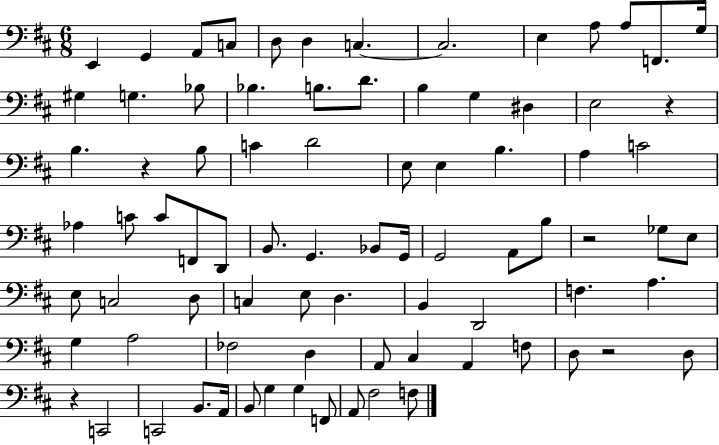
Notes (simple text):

E2/q G2/q A2/e C3/e D3/e D3/q C3/q. C3/h. E3/q A3/e A3/e F2/e. G3/s G#3/q G3/q. Bb3/e Bb3/q. B3/e. D4/e. B3/q G3/q D#3/q E3/h R/q B3/q. R/q B3/e C4/q D4/h E3/e E3/q B3/q. A3/q C4/h Ab3/q C4/e C4/e F2/e D2/e B2/e. G2/q. Bb2/e G2/s G2/h A2/e B3/e R/h Gb3/e E3/e E3/e C3/h D3/e C3/q E3/e D3/q. B2/q D2/h F3/q. A3/q. G3/q A3/h Fb3/h D3/q A2/e C#3/q A2/q F3/e D3/e R/h D3/e R/q C2/h C2/h B2/e. A2/s B2/e G3/q G3/q F2/e A2/e F#3/h F3/e